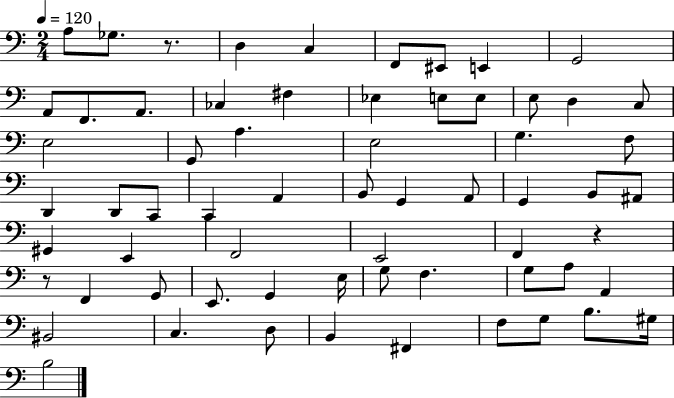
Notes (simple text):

A3/e Gb3/e. R/e. D3/q C3/q F2/e E#2/e E2/q G2/h A2/e F2/e. A2/e. Cb3/q F#3/q Eb3/q E3/e E3/e E3/e D3/q C3/e E3/h G2/e A3/q. E3/h G3/q. F3/e D2/q D2/e C2/e C2/q A2/q B2/e G2/q A2/e G2/q B2/e A#2/e G#2/q E2/q F2/h E2/h F2/q R/q R/e F2/q G2/e E2/e. G2/q E3/s G3/e F3/q. G3/e A3/e A2/q B#2/h C3/q. D3/e B2/q F#2/q F3/e G3/e B3/e. G#3/s B3/h